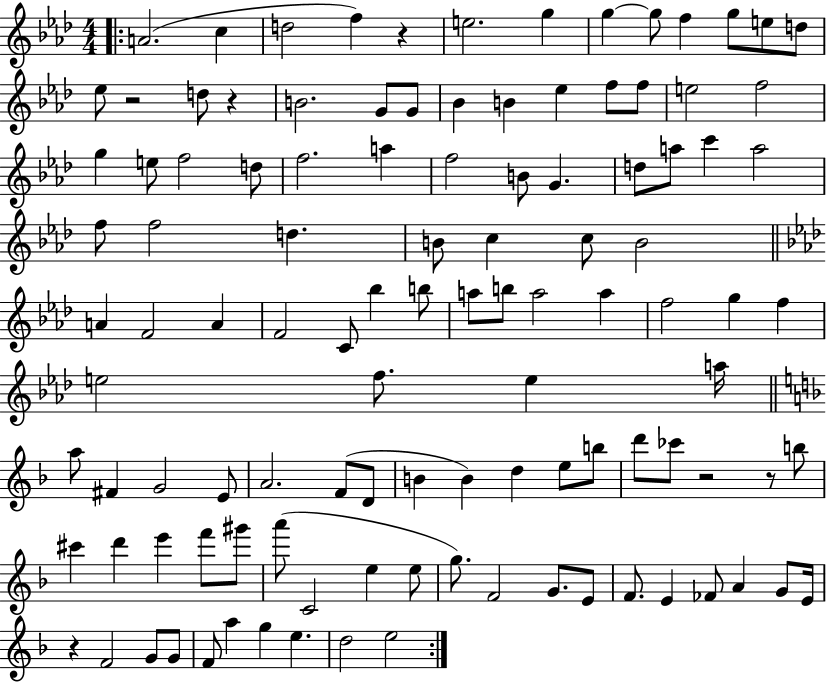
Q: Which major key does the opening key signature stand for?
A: Ab major